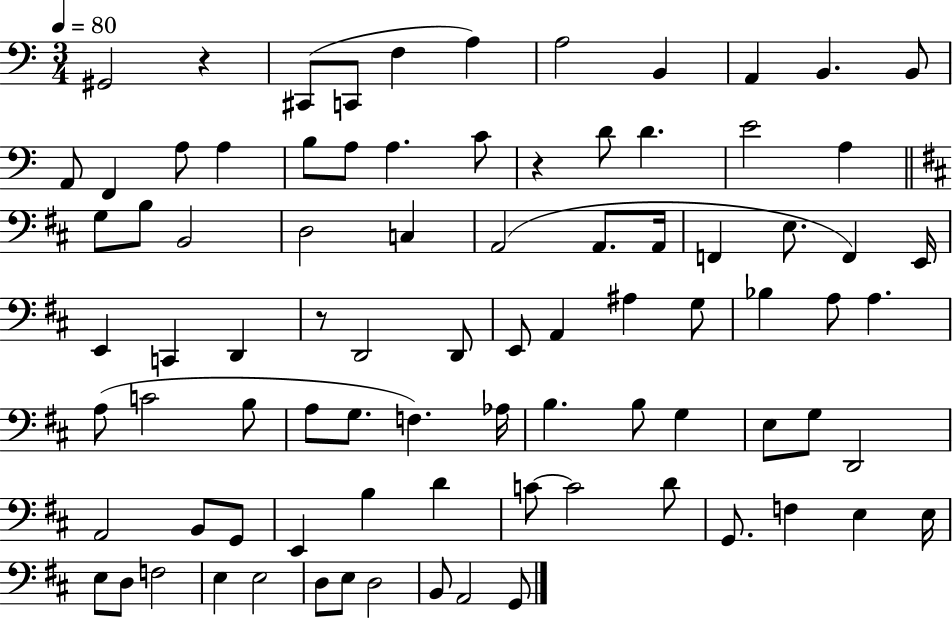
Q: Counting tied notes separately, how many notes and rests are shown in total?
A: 86